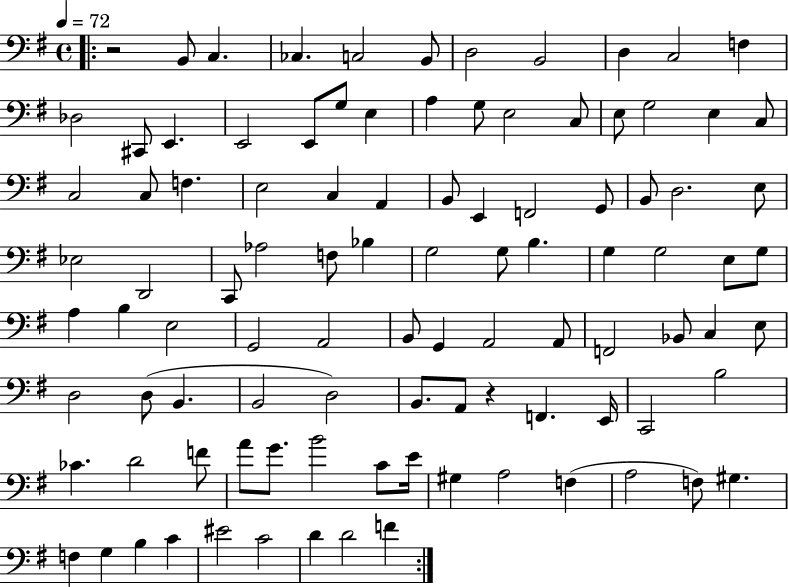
{
  \clef bass
  \time 4/4
  \defaultTimeSignature
  \key g \major
  \tempo 4 = 72
  \repeat volta 2 { \bar ".|:" r2 b,8 c4. | ces4. c2 b,8 | d2 b,2 | d4 c2 f4 | \break des2 cis,8 e,4. | e,2 e,8 g8 e4 | a4 g8 e2 c8 | e8 g2 e4 c8 | \break c2 c8 f4. | e2 c4 a,4 | b,8 e,4 f,2 g,8 | b,8 d2. e8 | \break ees2 d,2 | c,8 aes2 f8 bes4 | g2 g8 b4. | g4 g2 e8 g8 | \break a4 b4 e2 | g,2 a,2 | b,8 g,4 a,2 a,8 | f,2 bes,8 c4 e8 | \break d2 d8( b,4. | b,2 d2) | b,8. a,8 r4 f,4. e,16 | c,2 b2 | \break ces'4. d'2 f'8 | a'8 g'8. b'2 c'8 e'16 | gis4 a2 f4( | a2 f8) gis4. | \break f4 g4 b4 c'4 | eis'2 c'2 | d'4 d'2 f'4 | }
}